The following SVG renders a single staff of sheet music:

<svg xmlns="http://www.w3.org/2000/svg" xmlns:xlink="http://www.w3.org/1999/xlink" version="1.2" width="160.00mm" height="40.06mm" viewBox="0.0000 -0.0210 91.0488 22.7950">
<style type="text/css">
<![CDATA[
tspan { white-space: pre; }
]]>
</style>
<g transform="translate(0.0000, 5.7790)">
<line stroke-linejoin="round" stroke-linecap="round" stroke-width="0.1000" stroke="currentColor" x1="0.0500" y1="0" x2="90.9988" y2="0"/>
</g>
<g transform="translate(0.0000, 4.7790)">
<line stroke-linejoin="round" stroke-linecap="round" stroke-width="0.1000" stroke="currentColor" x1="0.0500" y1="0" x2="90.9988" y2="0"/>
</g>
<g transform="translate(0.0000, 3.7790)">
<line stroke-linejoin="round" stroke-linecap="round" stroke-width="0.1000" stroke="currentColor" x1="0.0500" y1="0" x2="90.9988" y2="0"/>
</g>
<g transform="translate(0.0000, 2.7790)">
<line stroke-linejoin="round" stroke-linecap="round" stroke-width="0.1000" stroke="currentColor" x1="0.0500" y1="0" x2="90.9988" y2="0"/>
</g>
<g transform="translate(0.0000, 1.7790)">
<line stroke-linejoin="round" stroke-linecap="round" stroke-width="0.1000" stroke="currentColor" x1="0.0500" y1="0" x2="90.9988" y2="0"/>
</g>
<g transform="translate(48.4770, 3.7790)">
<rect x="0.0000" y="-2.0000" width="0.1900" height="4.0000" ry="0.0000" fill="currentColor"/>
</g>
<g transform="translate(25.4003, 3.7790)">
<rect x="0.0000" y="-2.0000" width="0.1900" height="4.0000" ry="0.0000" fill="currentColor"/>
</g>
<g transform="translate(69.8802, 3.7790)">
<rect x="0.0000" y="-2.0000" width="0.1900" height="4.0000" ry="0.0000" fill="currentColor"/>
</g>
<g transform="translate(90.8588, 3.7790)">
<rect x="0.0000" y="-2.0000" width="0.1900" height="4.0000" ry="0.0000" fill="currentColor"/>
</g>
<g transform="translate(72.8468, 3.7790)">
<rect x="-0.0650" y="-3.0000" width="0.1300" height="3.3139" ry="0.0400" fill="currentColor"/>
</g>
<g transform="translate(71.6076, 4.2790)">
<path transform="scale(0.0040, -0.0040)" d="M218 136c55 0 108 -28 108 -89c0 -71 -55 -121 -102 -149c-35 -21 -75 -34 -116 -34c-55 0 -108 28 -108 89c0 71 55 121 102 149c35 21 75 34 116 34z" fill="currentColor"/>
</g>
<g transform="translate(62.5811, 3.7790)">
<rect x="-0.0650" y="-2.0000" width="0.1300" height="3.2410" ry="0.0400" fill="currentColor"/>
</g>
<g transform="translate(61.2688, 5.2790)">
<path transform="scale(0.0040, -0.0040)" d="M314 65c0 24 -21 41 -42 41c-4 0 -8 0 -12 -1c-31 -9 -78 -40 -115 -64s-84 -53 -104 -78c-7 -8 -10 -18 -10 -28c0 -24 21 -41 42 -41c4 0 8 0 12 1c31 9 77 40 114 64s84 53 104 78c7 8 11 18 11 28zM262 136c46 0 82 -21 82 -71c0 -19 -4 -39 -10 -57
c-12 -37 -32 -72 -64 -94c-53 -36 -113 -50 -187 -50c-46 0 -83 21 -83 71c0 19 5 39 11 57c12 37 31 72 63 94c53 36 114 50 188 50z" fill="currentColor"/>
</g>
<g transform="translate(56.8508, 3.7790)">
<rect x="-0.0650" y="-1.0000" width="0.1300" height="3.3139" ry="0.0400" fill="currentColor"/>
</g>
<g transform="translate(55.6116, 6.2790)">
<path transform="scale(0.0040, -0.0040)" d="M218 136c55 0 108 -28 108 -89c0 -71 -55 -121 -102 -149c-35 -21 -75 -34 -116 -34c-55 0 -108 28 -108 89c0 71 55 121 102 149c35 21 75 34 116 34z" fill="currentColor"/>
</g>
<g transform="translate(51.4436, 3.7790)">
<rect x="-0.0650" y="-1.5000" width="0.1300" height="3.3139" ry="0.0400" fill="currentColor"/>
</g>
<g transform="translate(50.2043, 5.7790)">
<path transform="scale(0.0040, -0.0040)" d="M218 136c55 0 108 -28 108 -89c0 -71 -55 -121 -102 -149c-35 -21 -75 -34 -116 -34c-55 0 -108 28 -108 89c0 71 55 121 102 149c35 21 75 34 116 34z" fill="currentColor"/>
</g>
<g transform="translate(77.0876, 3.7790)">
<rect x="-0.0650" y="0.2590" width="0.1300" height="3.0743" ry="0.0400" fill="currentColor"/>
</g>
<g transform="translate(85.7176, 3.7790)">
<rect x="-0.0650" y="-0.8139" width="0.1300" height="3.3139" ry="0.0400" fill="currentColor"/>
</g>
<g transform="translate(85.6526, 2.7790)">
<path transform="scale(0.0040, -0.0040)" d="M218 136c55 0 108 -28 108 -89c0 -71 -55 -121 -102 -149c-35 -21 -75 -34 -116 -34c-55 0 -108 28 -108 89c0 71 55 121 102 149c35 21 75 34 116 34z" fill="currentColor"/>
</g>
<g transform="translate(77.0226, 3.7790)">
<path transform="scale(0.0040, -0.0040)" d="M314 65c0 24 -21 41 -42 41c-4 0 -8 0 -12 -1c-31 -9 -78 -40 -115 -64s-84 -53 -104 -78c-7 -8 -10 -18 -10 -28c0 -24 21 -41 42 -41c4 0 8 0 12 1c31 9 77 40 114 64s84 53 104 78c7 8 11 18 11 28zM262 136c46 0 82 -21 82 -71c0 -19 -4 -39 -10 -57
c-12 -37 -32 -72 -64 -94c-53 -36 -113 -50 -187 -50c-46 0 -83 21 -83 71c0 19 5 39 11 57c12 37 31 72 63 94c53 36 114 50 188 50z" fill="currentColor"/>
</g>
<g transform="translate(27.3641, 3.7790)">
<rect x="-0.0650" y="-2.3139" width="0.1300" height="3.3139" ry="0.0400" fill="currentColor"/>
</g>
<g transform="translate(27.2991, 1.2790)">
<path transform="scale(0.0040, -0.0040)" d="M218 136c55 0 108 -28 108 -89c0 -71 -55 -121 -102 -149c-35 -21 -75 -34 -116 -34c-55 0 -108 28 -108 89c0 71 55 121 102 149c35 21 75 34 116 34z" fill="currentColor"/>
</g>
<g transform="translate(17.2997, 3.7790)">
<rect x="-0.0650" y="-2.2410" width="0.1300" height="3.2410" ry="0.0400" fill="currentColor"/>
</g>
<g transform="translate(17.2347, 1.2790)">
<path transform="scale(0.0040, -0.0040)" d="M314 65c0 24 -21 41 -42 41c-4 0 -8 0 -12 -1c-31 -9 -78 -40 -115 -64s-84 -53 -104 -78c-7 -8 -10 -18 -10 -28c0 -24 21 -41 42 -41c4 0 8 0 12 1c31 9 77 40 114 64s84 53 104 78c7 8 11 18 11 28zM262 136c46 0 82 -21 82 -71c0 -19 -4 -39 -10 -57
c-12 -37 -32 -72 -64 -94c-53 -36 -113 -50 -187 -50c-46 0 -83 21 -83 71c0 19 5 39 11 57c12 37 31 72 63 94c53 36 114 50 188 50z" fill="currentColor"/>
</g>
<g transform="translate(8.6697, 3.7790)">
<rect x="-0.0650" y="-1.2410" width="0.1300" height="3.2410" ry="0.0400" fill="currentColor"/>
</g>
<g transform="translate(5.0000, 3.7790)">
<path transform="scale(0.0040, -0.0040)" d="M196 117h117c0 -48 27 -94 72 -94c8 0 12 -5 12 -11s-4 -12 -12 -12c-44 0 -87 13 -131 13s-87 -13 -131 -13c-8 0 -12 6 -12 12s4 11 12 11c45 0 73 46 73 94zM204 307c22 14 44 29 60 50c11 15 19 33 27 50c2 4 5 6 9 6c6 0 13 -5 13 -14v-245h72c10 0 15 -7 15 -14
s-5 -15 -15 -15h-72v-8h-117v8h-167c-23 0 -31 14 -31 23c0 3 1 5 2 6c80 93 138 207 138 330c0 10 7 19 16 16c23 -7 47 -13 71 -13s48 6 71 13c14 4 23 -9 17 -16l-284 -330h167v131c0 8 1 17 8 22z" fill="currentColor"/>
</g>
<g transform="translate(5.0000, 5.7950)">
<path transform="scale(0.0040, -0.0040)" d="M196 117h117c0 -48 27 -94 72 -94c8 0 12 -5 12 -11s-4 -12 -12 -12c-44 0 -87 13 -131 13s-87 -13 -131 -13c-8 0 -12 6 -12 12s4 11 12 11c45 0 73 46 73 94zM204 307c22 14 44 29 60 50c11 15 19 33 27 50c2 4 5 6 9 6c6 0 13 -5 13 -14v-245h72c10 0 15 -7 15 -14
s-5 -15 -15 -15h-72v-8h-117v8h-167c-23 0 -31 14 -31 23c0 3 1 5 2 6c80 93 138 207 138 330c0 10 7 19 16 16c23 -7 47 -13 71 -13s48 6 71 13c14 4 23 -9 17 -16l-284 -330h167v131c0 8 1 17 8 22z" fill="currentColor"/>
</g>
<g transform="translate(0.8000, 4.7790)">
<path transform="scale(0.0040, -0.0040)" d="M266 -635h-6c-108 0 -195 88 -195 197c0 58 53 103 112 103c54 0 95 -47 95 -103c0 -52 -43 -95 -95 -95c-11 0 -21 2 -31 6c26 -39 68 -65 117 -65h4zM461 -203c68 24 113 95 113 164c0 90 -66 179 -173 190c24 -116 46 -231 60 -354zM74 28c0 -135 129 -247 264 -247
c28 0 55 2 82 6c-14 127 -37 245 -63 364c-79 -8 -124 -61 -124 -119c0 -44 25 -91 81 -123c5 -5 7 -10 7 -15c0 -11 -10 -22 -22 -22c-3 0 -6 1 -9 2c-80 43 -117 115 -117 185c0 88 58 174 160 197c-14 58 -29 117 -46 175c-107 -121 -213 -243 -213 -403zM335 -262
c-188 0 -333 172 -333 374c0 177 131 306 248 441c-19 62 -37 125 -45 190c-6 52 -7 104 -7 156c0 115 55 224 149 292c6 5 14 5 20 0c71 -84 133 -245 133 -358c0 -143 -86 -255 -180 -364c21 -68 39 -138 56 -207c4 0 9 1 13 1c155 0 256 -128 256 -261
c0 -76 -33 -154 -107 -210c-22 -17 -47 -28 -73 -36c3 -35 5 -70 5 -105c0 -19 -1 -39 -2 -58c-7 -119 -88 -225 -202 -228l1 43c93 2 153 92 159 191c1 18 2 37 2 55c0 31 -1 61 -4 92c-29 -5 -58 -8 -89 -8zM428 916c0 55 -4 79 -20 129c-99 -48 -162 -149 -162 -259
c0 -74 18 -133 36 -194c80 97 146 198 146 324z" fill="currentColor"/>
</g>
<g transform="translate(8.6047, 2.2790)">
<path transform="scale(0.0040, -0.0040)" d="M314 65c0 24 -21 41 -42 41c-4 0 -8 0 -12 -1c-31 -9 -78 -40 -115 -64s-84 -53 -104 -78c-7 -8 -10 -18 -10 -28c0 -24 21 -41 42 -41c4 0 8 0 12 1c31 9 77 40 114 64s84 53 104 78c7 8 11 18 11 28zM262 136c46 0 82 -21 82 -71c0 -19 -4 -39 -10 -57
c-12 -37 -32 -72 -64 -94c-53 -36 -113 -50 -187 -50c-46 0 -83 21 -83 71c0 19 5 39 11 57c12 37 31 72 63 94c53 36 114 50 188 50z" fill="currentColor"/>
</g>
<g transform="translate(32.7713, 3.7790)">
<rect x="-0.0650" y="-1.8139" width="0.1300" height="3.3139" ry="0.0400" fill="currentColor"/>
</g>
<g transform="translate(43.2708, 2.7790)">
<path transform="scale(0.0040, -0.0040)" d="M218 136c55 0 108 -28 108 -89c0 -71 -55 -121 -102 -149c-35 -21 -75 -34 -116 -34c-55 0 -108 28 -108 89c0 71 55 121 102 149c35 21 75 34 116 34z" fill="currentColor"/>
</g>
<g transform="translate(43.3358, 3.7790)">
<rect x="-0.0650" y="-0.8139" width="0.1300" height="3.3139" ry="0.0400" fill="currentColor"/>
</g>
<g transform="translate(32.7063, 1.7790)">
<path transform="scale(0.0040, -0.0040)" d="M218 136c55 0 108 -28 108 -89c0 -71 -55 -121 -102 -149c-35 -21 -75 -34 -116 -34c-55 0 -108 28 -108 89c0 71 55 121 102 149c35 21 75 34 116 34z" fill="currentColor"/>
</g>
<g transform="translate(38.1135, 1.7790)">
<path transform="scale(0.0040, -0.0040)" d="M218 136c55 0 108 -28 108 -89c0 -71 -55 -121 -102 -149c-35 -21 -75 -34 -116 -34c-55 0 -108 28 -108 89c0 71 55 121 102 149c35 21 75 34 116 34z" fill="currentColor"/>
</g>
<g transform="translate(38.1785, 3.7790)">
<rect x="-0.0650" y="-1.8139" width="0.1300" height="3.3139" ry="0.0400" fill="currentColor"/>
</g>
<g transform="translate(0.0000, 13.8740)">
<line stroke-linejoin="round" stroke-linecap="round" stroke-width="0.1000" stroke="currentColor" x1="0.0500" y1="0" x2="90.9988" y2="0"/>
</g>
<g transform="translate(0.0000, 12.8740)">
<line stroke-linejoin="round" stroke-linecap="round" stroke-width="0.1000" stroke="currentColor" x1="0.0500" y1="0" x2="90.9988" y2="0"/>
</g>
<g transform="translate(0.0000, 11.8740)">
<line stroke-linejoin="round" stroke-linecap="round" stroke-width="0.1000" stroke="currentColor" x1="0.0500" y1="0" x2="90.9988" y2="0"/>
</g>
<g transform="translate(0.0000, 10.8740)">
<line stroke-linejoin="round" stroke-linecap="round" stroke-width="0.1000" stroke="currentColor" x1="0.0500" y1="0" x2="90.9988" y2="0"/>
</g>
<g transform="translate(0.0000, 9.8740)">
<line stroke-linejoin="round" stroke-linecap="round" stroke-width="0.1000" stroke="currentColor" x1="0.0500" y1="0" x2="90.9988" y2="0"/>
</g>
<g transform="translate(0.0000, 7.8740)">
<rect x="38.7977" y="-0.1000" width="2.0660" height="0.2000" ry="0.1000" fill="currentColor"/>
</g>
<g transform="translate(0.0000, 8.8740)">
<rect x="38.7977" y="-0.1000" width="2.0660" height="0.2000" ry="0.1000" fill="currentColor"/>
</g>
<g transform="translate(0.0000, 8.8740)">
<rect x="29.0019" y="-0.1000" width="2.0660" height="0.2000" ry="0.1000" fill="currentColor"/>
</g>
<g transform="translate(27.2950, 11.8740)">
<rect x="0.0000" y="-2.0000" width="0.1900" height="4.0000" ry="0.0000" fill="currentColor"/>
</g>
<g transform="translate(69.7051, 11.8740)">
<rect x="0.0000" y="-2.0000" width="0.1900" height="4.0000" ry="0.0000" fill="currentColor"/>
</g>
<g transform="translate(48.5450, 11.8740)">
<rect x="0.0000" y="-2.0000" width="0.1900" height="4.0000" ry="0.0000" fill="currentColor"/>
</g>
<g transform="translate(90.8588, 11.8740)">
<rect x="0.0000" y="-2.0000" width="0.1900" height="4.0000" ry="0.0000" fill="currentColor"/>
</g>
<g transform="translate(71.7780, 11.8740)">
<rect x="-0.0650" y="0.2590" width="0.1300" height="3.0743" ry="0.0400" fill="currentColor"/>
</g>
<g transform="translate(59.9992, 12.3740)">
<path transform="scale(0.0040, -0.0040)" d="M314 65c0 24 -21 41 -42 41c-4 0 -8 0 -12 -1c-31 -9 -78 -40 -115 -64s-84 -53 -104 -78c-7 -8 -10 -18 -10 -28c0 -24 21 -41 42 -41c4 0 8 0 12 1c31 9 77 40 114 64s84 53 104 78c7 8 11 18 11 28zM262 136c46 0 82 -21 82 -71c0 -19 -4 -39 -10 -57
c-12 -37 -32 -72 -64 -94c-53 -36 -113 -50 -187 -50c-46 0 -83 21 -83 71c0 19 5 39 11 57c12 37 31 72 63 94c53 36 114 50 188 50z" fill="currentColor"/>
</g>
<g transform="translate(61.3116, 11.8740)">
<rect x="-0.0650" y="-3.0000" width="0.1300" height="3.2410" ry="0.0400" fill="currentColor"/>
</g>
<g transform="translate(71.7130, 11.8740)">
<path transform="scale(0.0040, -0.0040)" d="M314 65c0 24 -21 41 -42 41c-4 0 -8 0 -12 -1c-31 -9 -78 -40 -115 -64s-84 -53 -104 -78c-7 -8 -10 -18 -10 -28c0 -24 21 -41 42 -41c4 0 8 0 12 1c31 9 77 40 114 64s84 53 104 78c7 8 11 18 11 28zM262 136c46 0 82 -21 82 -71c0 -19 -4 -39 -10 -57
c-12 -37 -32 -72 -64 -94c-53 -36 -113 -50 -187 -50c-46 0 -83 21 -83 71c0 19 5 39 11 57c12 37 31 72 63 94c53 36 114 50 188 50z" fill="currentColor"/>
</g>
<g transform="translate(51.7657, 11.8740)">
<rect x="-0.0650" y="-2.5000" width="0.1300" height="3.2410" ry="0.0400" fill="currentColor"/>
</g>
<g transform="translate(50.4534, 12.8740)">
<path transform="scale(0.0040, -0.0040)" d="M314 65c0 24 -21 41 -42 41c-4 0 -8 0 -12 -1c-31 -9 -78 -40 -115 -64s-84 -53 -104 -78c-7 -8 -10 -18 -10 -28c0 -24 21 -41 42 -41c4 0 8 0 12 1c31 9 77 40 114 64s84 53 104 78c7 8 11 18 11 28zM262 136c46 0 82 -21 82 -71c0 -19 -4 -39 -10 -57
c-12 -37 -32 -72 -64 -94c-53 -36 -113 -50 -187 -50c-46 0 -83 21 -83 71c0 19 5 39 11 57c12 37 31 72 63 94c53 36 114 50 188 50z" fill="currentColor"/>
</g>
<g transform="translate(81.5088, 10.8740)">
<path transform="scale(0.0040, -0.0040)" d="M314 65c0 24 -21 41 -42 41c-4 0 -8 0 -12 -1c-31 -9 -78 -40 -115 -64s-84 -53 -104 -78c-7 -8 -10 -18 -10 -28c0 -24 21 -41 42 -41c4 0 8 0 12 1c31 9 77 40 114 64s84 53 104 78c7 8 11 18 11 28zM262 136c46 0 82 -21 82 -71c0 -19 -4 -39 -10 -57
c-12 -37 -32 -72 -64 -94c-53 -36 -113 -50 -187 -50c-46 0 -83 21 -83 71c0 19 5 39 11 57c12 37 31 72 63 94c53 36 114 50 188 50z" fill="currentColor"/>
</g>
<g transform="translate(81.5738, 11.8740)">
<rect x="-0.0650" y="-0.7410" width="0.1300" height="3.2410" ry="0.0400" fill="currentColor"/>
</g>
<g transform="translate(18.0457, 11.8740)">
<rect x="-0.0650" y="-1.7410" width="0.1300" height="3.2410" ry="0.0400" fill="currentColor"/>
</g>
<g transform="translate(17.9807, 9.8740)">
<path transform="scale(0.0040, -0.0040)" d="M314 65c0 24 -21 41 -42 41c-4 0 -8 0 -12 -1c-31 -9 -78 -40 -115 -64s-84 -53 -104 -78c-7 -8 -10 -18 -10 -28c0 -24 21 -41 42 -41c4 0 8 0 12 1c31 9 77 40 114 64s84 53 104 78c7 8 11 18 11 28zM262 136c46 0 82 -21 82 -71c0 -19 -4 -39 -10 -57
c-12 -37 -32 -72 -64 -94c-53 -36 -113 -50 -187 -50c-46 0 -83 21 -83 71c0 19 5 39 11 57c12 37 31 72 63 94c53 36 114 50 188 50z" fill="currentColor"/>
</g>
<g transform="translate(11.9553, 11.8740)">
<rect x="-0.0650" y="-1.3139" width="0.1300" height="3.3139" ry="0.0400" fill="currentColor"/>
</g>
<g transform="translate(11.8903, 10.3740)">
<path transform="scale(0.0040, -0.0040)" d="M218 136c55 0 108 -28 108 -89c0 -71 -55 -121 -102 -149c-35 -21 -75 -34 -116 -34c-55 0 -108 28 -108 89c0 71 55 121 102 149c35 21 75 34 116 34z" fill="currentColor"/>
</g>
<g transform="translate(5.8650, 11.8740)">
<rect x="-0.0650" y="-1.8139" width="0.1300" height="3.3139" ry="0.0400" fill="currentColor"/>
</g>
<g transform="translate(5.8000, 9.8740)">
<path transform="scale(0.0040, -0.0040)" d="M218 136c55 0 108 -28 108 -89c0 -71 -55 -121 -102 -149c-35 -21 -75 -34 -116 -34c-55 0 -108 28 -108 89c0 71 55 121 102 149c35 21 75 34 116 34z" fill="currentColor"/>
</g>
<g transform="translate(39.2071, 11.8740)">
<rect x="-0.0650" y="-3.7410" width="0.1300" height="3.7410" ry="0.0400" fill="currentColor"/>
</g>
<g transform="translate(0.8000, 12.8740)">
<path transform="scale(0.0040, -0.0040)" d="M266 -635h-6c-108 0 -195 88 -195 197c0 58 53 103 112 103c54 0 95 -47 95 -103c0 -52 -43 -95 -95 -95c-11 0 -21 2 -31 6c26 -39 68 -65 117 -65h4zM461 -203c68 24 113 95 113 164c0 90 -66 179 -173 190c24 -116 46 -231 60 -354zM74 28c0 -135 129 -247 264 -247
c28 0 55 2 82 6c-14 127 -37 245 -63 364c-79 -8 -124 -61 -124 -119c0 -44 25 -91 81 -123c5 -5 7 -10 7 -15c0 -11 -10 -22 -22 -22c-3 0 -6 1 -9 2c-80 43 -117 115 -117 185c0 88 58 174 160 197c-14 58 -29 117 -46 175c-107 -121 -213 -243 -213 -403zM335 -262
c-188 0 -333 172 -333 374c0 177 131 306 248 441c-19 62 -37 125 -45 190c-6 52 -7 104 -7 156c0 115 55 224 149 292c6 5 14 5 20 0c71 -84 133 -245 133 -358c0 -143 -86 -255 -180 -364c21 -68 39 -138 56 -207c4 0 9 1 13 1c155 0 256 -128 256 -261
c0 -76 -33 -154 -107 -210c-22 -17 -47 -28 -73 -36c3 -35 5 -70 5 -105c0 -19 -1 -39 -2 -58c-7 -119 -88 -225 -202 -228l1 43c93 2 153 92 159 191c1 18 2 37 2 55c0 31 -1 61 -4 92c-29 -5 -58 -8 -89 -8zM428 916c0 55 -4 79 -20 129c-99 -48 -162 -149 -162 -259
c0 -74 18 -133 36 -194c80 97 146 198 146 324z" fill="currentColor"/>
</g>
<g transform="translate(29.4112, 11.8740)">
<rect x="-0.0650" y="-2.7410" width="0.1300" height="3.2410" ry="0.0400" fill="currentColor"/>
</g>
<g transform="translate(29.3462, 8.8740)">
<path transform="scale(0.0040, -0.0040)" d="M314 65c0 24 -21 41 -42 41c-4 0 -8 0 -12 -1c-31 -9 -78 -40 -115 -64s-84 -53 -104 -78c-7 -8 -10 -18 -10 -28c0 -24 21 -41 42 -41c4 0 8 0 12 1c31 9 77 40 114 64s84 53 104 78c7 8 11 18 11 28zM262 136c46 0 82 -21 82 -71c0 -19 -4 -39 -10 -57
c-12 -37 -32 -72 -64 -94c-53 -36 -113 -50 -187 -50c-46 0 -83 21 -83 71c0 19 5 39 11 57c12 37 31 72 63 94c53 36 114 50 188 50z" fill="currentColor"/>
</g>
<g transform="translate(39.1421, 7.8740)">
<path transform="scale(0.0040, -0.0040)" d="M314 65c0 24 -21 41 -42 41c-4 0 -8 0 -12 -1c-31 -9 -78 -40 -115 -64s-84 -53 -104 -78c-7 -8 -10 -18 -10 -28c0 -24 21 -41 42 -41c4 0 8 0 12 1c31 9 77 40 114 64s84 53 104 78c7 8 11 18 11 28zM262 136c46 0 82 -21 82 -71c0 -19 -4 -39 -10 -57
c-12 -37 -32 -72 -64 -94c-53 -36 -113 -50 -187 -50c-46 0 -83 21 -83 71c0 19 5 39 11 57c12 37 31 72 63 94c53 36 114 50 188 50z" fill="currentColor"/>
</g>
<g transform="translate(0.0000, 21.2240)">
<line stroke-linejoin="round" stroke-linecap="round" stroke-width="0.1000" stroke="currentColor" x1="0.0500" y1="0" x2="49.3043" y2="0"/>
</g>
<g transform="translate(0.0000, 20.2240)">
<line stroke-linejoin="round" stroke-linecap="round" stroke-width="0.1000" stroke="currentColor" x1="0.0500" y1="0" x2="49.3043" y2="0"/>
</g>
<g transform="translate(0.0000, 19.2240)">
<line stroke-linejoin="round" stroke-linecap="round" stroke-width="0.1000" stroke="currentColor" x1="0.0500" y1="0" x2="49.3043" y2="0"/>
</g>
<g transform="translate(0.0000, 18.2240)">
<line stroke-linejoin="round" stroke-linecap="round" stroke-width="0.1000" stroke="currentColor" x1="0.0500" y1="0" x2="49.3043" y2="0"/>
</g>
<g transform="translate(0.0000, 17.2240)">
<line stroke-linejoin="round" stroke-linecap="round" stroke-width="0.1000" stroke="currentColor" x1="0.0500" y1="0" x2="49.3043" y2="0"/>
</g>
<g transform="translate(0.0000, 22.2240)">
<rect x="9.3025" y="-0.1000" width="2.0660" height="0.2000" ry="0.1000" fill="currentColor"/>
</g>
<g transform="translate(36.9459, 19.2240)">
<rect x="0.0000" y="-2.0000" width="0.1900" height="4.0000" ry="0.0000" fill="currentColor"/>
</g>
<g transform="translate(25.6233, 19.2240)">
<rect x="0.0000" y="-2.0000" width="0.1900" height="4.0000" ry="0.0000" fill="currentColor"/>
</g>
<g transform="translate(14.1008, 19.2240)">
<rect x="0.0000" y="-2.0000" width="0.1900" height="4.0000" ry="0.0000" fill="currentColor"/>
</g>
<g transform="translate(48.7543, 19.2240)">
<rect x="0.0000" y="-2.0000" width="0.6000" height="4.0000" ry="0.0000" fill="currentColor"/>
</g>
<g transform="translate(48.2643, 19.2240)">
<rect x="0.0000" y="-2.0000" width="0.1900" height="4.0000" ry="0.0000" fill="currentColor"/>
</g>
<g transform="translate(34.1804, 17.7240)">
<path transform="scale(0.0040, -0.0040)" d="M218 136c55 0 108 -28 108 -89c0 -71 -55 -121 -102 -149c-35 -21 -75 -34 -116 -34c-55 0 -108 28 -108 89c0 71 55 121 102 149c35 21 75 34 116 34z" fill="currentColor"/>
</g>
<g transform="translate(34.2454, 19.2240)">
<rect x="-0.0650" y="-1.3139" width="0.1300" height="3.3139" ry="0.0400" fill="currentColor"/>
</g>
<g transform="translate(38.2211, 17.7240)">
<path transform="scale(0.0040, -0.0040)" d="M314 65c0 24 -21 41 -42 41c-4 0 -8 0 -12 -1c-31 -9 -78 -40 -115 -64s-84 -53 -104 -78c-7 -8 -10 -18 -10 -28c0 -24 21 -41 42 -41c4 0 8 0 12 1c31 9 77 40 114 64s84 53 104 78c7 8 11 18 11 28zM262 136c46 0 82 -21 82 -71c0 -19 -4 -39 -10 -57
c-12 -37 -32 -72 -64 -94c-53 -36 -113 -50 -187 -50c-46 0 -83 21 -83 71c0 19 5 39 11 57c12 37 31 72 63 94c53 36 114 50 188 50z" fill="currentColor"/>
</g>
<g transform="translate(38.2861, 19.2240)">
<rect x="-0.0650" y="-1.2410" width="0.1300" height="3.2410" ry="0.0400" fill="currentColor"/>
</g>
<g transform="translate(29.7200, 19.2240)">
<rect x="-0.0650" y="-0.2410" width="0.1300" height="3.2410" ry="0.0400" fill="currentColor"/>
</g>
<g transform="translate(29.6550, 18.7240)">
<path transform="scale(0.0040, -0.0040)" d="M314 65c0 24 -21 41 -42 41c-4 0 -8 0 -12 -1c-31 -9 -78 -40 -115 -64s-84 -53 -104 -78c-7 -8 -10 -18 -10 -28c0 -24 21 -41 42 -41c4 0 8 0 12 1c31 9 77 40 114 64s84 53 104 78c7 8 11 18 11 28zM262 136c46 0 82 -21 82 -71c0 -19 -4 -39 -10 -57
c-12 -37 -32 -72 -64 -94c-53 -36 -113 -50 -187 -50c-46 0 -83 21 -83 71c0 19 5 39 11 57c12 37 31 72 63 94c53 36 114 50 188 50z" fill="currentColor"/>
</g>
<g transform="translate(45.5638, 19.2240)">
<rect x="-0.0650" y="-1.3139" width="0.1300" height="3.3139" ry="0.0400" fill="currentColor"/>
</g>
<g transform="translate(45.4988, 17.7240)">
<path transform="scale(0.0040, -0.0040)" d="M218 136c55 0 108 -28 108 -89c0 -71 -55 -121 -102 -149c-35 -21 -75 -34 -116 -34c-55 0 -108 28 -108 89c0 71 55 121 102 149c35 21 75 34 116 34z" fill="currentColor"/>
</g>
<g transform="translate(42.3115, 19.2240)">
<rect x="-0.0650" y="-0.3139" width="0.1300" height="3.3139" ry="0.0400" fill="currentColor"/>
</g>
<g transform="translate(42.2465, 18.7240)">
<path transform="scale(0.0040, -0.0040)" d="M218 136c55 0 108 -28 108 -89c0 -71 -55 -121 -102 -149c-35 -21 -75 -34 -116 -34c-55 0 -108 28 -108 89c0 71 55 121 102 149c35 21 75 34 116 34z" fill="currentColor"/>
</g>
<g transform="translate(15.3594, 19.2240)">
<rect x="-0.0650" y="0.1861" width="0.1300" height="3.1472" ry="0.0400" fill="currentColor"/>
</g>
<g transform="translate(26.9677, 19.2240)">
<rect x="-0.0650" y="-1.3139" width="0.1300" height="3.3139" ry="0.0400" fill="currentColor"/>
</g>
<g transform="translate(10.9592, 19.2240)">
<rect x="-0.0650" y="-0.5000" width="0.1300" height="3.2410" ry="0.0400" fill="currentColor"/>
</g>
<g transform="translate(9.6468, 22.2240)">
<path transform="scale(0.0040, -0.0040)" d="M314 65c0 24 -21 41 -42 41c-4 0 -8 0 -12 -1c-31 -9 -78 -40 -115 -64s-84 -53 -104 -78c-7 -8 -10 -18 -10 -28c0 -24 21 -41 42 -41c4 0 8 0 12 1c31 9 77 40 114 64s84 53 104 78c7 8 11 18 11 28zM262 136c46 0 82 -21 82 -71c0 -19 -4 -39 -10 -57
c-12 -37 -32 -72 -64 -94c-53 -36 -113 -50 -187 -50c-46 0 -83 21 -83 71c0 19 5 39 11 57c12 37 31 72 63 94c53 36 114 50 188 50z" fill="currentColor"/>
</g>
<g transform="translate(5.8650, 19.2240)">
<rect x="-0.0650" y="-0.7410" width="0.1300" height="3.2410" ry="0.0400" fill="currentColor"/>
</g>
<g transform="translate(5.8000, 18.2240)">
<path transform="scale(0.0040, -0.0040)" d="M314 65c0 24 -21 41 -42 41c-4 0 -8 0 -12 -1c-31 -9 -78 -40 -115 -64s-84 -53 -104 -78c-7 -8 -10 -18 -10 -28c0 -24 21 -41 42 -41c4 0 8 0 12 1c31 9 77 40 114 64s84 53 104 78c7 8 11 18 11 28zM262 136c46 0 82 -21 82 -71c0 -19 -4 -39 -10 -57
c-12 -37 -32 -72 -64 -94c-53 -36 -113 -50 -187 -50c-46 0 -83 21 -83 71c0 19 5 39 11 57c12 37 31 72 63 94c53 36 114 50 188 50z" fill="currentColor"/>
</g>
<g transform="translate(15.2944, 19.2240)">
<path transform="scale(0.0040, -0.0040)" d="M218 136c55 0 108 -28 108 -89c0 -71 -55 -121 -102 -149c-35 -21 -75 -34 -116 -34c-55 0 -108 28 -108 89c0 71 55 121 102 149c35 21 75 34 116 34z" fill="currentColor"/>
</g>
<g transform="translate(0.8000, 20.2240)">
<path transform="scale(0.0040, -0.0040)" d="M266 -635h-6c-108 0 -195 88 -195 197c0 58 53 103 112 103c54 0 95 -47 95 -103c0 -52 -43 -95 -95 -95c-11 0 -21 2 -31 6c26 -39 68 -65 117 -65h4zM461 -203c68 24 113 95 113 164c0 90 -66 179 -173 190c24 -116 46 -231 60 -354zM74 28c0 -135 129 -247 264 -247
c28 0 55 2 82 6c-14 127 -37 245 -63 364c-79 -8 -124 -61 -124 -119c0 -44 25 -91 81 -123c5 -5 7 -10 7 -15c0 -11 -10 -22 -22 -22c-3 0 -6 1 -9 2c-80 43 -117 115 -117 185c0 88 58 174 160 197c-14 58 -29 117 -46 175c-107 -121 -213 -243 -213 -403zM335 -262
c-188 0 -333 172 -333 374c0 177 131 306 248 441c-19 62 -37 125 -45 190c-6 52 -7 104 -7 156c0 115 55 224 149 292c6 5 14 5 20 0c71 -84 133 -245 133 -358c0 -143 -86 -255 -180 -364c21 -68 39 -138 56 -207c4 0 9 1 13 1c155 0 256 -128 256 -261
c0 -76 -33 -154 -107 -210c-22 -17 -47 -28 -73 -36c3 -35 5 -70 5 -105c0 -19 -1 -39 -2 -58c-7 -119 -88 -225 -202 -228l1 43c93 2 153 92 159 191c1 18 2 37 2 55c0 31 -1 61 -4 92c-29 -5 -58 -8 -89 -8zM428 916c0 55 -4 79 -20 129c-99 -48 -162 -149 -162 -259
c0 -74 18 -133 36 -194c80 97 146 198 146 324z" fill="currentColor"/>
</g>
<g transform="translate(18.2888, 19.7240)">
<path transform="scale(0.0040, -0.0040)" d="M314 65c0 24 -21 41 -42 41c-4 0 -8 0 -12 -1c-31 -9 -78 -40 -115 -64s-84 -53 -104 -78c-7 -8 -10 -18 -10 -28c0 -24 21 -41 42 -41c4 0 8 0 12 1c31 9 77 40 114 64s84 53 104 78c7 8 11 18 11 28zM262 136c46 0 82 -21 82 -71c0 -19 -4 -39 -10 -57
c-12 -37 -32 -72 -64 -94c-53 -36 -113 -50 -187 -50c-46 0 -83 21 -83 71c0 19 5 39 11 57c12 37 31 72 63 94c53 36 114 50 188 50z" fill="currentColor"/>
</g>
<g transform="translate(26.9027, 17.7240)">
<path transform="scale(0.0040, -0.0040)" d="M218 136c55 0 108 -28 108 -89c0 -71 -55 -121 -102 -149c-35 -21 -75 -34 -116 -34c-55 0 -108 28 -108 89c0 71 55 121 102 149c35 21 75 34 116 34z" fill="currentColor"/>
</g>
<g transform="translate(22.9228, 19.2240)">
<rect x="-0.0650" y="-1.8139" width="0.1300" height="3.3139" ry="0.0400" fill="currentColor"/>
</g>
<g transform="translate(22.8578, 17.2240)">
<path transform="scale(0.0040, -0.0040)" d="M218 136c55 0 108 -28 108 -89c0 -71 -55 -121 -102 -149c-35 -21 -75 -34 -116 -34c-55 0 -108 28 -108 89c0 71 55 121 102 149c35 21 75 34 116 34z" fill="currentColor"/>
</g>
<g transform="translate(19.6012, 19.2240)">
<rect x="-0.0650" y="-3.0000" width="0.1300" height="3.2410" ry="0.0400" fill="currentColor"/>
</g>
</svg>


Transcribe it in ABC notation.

X:1
T:
M:4/4
L:1/8
K:C
e4 g4 | g2 f2 f2 d2 | E2 D2 F4 | A2 B4 d2 |
f2 e2 f4 | a4 c'4 | G4 A4 | B4 d4 |
d4 C4 | B2 A4 f2 | e2 c4 e2 | e4 c2 e2 |]